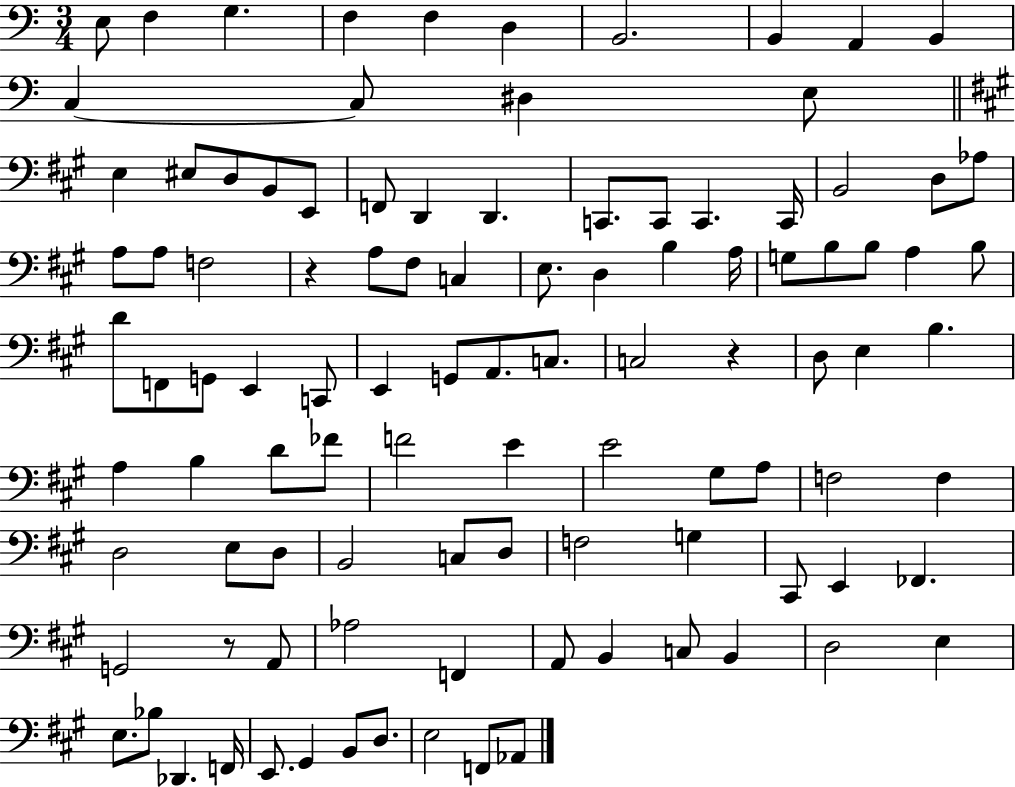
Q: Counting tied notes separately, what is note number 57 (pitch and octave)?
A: B3